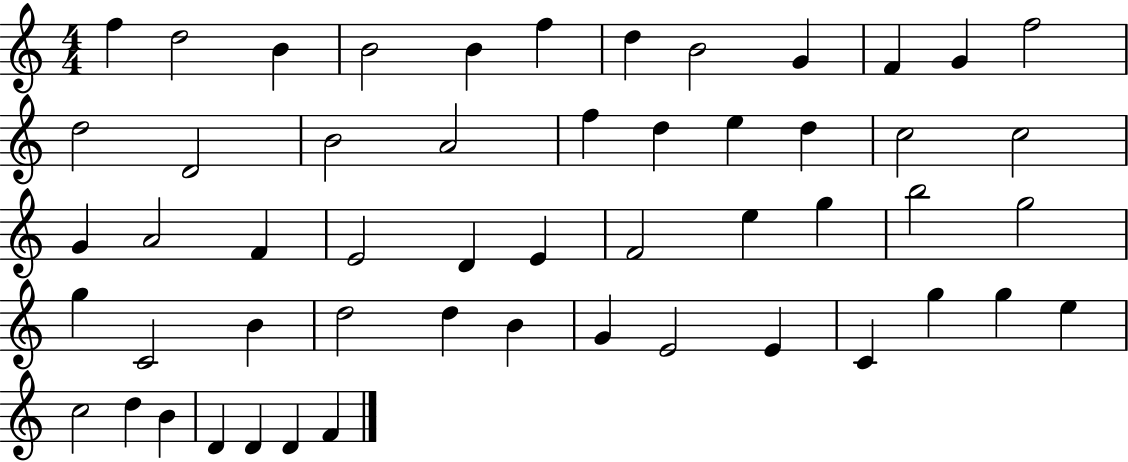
X:1
T:
M:4/4
L:1/8
K:C
f2 d4 B2 | B4 B2 f2 | d2 B4 G2 | F2 G2 f4 |
d4 D4 | B4 A4 | f2 d2 e2 d2 | c4 c4 |
G2 A4 F2 | E4 D2 E2 | F4 e2 g2 | b4 g4 |
g2 C4 B2 | d4 d2 B2 | G2 E4 E2 | C2 g2 g2 e2 |
c4 d2 B2 | D2 D2 D2 F2 |]